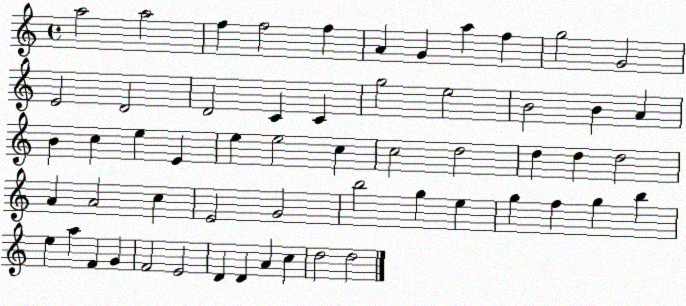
X:1
T:
M:C
L:1/8
K:C
a4 a4 | f2 f4 f2 | A2 G2 a2 f2 | g4 G4 |
E4 D4 | D4 C2 C2 | g4 e4 | B4 B2 A2 |
B2 c2 e2 E2 | e2 e4 c2 | c4 d4 | d2 d2 d4 |
A2 A4 c2 | E4 G4 | b4 g2 e2 | g2 f2 g2 b2 |
e2 a2 F2 G2 | F4 E4 | D2 D2 A2 c2 | d4 d4 |]